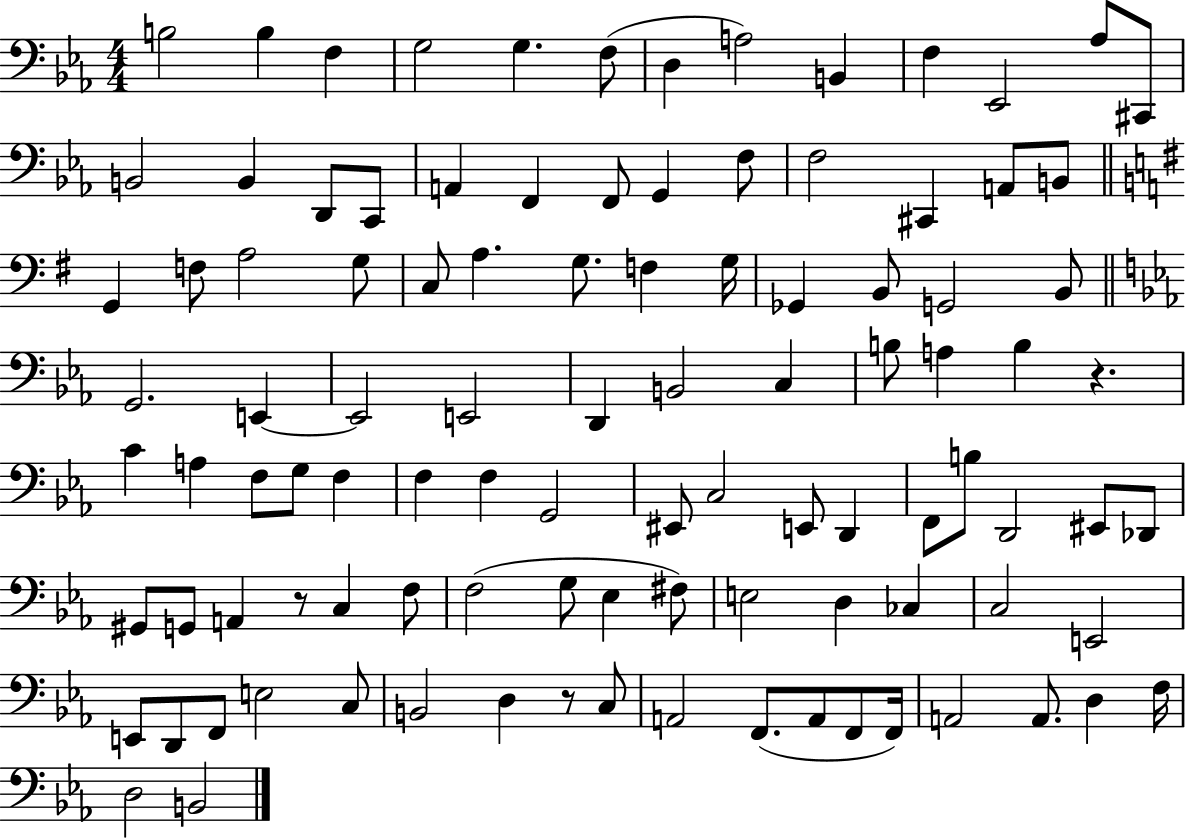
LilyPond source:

{
  \clef bass
  \numericTimeSignature
  \time 4/4
  \key ees \major
  b2 b4 f4 | g2 g4. f8( | d4 a2) b,4 | f4 ees,2 aes8 cis,8 | \break b,2 b,4 d,8 c,8 | a,4 f,4 f,8 g,4 f8 | f2 cis,4 a,8 b,8 | \bar "||" \break \key e \minor g,4 f8 a2 g8 | c8 a4. g8. f4 g16 | ges,4 b,8 g,2 b,8 | \bar "||" \break \key ees \major g,2. e,4~ | e,2 e,2 | d,4 b,2 c4 | b8 a4 b4 r4. | \break c'4 a4 f8 g8 f4 | f4 f4 g,2 | eis,8 c2 e,8 d,4 | f,8 b8 d,2 eis,8 des,8 | \break gis,8 g,8 a,4 r8 c4 f8 | f2( g8 ees4 fis8) | e2 d4 ces4 | c2 e,2 | \break e,8 d,8 f,8 e2 c8 | b,2 d4 r8 c8 | a,2 f,8.( a,8 f,8 f,16) | a,2 a,8. d4 f16 | \break d2 b,2 | \bar "|."
}